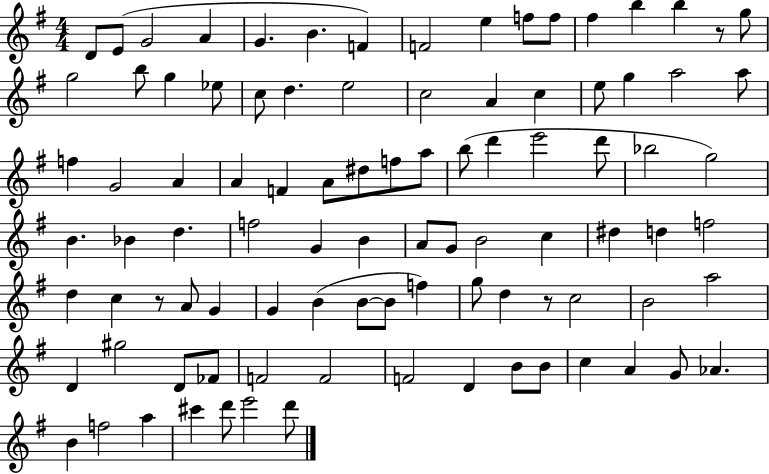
D4/e E4/e G4/h A4/q G4/q. B4/q. F4/q F4/h E5/q F5/e F5/e F#5/q B5/q B5/q R/e G5/e G5/h B5/e G5/q Eb5/e C5/e D5/q. E5/h C5/h A4/q C5/q E5/e G5/q A5/h A5/e F5/q G4/h A4/q A4/q F4/q A4/e D#5/e F5/e A5/e B5/e D6/q E6/h D6/e Bb5/h G5/h B4/q. Bb4/q D5/q. F5/h G4/q B4/q A4/e G4/e B4/h C5/q D#5/q D5/q F5/h D5/q C5/q R/e A4/e G4/q G4/q B4/q B4/e B4/e F5/q G5/e D5/q R/e C5/h B4/h A5/h D4/q G#5/h D4/e Fb4/e F4/h F4/h F4/h D4/q B4/e B4/e C5/q A4/q G4/e Ab4/q. B4/q F5/h A5/q C#6/q D6/e E6/h D6/e